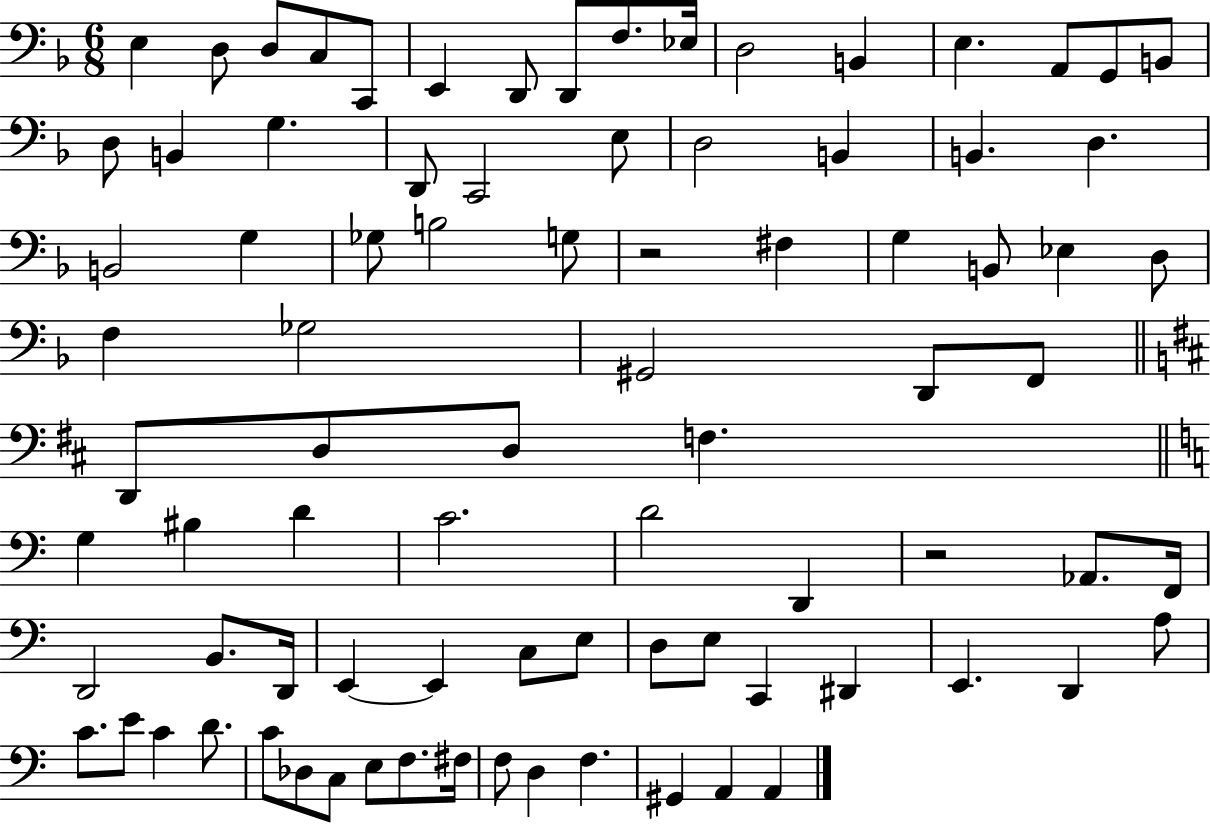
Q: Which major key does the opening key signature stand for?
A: F major